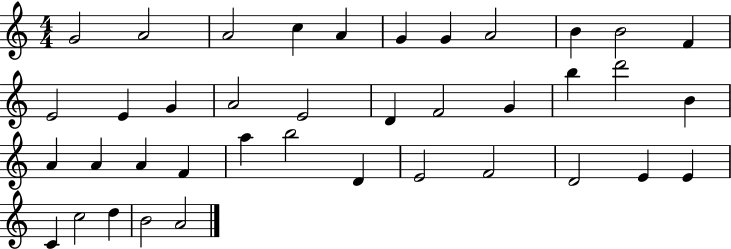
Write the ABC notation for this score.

X:1
T:
M:4/4
L:1/8
K:C
G4 A4 | A4 c2 A2 | G2 G2 A4 | B2 B4 F2 |
E4 E2 G2 | A4 E4 | D2 F4 G2 | b2 d'4 B2 |
A2 A2 A2 F2 | a2 b4 D2 | E4 F4 | D4 E2 E2 |
C2 c4 d2 | B4 A4 |]